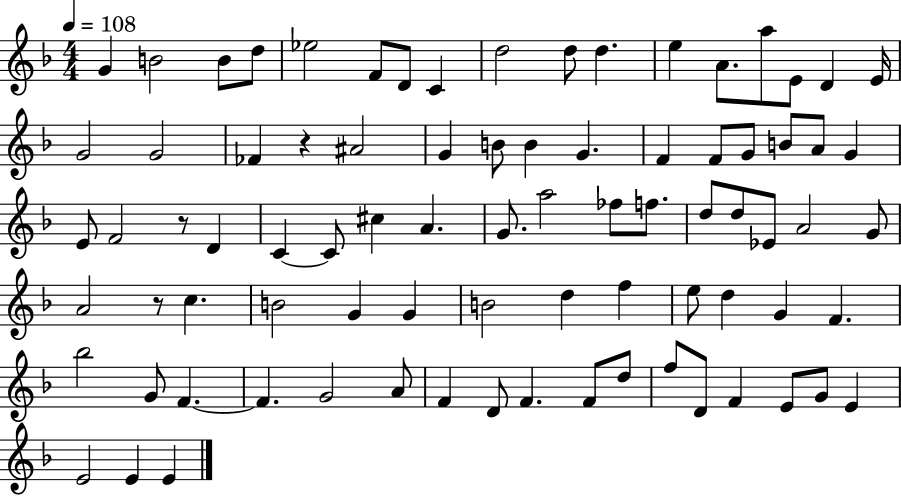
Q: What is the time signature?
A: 4/4